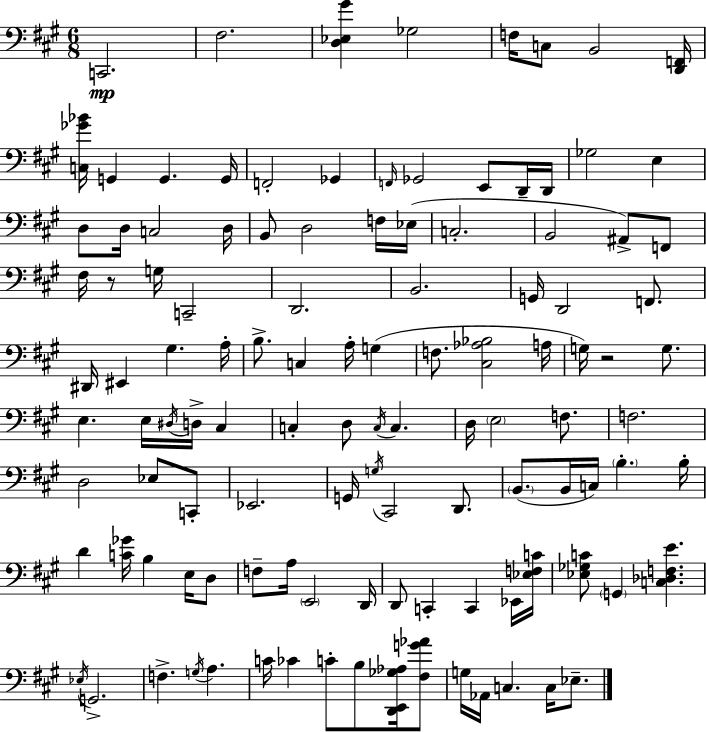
C2/h. F#3/h. [D3,Eb3,G#4]/q Gb3/h F3/s C3/e B2/h [D2,F2]/s [C3,Gb4,Bb4]/s G2/q G2/q. G2/s F2/h Gb2/q {F2/s} Gb2/h E2/e D2/s D2/s Gb3/h E3/q D3/e D3/s C3/h D3/s B2/e D3/h F3/s Eb3/s C3/h. B2/h A#2/e F2/e F#3/s R/e G3/s C2/h D2/h. B2/h. G2/s D2/h F2/e. D#2/s E#2/q G#3/q. A3/s B3/e. C3/q A3/s G3/q F3/e. [C#3,Ab3,Bb3]/h A3/s G3/s R/h G3/e. E3/q. E3/s {D#3/s} D3/s C#3/q C3/q D3/e {C3/s} C3/q. D3/s E3/h F3/e. F3/h. D3/h Eb3/e C2/e Eb2/h. G2/s {G3/s} C#2/h D2/e. B2/e. B2/s C3/s B3/q. B3/s D4/q [C4,Gb4]/s B3/q E3/s D3/e F3/e A3/s E2/h D2/s D2/e C2/q C2/q Eb2/s [Eb3,F3,C4]/s [Eb3,Gb3,C4]/e G2/q [C3,Db3,F3,E4]/q. {Eb3/s} G2/h. F3/q. {G3/s} A3/q. C4/s Cb4/q C4/e B3/e [D2,E2,Gb3,Ab3]/s [F#3,G4,Ab4]/e G3/s Ab2/s C3/q. C3/s Eb3/e.